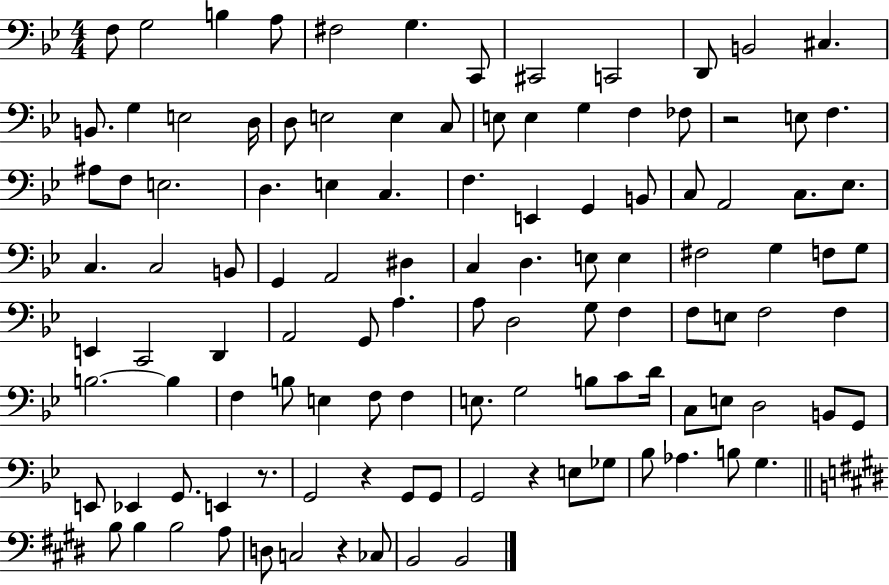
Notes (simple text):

F3/e G3/h B3/q A3/e F#3/h G3/q. C2/e C#2/h C2/h D2/e B2/h C#3/q. B2/e. G3/q E3/h D3/s D3/e E3/h E3/q C3/e E3/e E3/q G3/q F3/q Fb3/e R/h E3/e F3/q. A#3/e F3/e E3/h. D3/q. E3/q C3/q. F3/q. E2/q G2/q B2/e C3/e A2/h C3/e. Eb3/e. C3/q. C3/h B2/e G2/q A2/h D#3/q C3/q D3/q. E3/e E3/q F#3/h G3/q F3/e G3/e E2/q C2/h D2/q A2/h G2/e A3/q. A3/e D3/h G3/e F3/q F3/e E3/e F3/h F3/q B3/h. B3/q F3/q B3/e E3/q F3/e F3/q E3/e. G3/h B3/e C4/e D4/s C3/e E3/e D3/h B2/e G2/e E2/e Eb2/q G2/e. E2/q R/e. G2/h R/q G2/e G2/e G2/h R/q E3/e Gb3/e Bb3/e Ab3/q. B3/e G3/q. B3/e B3/q B3/h A3/e D3/e C3/h R/q Cb3/e B2/h B2/h